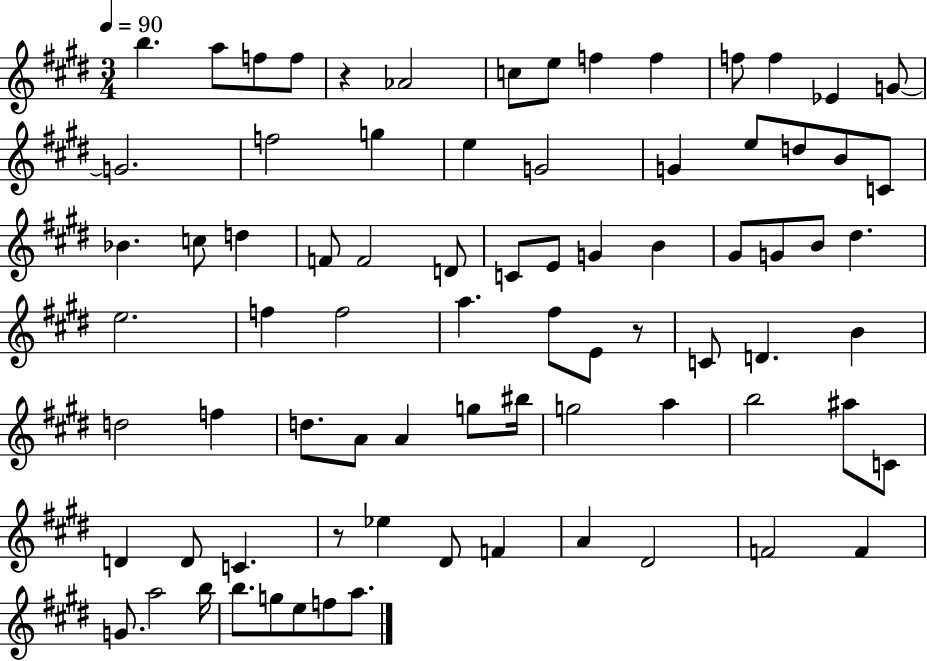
B5/q. A5/e F5/e F5/e R/q Ab4/h C5/e E5/e F5/q F5/q F5/e F5/q Eb4/q G4/e G4/h. F5/h G5/q E5/q G4/h G4/q E5/e D5/e B4/e C4/e Bb4/q. C5/e D5/q F4/e F4/h D4/e C4/e E4/e G4/q B4/q G#4/e G4/e B4/e D#5/q. E5/h. F5/q F5/h A5/q. F#5/e E4/e R/e C4/e D4/q. B4/q D5/h F5/q D5/e. A4/e A4/q G5/e B#5/s G5/h A5/q B5/h A#5/e C4/e D4/q D4/e C4/q. R/e Eb5/q D#4/e F4/q A4/q D#4/h F4/h F4/q G4/e. A5/h B5/s B5/e. G5/e E5/e F5/e A5/e.